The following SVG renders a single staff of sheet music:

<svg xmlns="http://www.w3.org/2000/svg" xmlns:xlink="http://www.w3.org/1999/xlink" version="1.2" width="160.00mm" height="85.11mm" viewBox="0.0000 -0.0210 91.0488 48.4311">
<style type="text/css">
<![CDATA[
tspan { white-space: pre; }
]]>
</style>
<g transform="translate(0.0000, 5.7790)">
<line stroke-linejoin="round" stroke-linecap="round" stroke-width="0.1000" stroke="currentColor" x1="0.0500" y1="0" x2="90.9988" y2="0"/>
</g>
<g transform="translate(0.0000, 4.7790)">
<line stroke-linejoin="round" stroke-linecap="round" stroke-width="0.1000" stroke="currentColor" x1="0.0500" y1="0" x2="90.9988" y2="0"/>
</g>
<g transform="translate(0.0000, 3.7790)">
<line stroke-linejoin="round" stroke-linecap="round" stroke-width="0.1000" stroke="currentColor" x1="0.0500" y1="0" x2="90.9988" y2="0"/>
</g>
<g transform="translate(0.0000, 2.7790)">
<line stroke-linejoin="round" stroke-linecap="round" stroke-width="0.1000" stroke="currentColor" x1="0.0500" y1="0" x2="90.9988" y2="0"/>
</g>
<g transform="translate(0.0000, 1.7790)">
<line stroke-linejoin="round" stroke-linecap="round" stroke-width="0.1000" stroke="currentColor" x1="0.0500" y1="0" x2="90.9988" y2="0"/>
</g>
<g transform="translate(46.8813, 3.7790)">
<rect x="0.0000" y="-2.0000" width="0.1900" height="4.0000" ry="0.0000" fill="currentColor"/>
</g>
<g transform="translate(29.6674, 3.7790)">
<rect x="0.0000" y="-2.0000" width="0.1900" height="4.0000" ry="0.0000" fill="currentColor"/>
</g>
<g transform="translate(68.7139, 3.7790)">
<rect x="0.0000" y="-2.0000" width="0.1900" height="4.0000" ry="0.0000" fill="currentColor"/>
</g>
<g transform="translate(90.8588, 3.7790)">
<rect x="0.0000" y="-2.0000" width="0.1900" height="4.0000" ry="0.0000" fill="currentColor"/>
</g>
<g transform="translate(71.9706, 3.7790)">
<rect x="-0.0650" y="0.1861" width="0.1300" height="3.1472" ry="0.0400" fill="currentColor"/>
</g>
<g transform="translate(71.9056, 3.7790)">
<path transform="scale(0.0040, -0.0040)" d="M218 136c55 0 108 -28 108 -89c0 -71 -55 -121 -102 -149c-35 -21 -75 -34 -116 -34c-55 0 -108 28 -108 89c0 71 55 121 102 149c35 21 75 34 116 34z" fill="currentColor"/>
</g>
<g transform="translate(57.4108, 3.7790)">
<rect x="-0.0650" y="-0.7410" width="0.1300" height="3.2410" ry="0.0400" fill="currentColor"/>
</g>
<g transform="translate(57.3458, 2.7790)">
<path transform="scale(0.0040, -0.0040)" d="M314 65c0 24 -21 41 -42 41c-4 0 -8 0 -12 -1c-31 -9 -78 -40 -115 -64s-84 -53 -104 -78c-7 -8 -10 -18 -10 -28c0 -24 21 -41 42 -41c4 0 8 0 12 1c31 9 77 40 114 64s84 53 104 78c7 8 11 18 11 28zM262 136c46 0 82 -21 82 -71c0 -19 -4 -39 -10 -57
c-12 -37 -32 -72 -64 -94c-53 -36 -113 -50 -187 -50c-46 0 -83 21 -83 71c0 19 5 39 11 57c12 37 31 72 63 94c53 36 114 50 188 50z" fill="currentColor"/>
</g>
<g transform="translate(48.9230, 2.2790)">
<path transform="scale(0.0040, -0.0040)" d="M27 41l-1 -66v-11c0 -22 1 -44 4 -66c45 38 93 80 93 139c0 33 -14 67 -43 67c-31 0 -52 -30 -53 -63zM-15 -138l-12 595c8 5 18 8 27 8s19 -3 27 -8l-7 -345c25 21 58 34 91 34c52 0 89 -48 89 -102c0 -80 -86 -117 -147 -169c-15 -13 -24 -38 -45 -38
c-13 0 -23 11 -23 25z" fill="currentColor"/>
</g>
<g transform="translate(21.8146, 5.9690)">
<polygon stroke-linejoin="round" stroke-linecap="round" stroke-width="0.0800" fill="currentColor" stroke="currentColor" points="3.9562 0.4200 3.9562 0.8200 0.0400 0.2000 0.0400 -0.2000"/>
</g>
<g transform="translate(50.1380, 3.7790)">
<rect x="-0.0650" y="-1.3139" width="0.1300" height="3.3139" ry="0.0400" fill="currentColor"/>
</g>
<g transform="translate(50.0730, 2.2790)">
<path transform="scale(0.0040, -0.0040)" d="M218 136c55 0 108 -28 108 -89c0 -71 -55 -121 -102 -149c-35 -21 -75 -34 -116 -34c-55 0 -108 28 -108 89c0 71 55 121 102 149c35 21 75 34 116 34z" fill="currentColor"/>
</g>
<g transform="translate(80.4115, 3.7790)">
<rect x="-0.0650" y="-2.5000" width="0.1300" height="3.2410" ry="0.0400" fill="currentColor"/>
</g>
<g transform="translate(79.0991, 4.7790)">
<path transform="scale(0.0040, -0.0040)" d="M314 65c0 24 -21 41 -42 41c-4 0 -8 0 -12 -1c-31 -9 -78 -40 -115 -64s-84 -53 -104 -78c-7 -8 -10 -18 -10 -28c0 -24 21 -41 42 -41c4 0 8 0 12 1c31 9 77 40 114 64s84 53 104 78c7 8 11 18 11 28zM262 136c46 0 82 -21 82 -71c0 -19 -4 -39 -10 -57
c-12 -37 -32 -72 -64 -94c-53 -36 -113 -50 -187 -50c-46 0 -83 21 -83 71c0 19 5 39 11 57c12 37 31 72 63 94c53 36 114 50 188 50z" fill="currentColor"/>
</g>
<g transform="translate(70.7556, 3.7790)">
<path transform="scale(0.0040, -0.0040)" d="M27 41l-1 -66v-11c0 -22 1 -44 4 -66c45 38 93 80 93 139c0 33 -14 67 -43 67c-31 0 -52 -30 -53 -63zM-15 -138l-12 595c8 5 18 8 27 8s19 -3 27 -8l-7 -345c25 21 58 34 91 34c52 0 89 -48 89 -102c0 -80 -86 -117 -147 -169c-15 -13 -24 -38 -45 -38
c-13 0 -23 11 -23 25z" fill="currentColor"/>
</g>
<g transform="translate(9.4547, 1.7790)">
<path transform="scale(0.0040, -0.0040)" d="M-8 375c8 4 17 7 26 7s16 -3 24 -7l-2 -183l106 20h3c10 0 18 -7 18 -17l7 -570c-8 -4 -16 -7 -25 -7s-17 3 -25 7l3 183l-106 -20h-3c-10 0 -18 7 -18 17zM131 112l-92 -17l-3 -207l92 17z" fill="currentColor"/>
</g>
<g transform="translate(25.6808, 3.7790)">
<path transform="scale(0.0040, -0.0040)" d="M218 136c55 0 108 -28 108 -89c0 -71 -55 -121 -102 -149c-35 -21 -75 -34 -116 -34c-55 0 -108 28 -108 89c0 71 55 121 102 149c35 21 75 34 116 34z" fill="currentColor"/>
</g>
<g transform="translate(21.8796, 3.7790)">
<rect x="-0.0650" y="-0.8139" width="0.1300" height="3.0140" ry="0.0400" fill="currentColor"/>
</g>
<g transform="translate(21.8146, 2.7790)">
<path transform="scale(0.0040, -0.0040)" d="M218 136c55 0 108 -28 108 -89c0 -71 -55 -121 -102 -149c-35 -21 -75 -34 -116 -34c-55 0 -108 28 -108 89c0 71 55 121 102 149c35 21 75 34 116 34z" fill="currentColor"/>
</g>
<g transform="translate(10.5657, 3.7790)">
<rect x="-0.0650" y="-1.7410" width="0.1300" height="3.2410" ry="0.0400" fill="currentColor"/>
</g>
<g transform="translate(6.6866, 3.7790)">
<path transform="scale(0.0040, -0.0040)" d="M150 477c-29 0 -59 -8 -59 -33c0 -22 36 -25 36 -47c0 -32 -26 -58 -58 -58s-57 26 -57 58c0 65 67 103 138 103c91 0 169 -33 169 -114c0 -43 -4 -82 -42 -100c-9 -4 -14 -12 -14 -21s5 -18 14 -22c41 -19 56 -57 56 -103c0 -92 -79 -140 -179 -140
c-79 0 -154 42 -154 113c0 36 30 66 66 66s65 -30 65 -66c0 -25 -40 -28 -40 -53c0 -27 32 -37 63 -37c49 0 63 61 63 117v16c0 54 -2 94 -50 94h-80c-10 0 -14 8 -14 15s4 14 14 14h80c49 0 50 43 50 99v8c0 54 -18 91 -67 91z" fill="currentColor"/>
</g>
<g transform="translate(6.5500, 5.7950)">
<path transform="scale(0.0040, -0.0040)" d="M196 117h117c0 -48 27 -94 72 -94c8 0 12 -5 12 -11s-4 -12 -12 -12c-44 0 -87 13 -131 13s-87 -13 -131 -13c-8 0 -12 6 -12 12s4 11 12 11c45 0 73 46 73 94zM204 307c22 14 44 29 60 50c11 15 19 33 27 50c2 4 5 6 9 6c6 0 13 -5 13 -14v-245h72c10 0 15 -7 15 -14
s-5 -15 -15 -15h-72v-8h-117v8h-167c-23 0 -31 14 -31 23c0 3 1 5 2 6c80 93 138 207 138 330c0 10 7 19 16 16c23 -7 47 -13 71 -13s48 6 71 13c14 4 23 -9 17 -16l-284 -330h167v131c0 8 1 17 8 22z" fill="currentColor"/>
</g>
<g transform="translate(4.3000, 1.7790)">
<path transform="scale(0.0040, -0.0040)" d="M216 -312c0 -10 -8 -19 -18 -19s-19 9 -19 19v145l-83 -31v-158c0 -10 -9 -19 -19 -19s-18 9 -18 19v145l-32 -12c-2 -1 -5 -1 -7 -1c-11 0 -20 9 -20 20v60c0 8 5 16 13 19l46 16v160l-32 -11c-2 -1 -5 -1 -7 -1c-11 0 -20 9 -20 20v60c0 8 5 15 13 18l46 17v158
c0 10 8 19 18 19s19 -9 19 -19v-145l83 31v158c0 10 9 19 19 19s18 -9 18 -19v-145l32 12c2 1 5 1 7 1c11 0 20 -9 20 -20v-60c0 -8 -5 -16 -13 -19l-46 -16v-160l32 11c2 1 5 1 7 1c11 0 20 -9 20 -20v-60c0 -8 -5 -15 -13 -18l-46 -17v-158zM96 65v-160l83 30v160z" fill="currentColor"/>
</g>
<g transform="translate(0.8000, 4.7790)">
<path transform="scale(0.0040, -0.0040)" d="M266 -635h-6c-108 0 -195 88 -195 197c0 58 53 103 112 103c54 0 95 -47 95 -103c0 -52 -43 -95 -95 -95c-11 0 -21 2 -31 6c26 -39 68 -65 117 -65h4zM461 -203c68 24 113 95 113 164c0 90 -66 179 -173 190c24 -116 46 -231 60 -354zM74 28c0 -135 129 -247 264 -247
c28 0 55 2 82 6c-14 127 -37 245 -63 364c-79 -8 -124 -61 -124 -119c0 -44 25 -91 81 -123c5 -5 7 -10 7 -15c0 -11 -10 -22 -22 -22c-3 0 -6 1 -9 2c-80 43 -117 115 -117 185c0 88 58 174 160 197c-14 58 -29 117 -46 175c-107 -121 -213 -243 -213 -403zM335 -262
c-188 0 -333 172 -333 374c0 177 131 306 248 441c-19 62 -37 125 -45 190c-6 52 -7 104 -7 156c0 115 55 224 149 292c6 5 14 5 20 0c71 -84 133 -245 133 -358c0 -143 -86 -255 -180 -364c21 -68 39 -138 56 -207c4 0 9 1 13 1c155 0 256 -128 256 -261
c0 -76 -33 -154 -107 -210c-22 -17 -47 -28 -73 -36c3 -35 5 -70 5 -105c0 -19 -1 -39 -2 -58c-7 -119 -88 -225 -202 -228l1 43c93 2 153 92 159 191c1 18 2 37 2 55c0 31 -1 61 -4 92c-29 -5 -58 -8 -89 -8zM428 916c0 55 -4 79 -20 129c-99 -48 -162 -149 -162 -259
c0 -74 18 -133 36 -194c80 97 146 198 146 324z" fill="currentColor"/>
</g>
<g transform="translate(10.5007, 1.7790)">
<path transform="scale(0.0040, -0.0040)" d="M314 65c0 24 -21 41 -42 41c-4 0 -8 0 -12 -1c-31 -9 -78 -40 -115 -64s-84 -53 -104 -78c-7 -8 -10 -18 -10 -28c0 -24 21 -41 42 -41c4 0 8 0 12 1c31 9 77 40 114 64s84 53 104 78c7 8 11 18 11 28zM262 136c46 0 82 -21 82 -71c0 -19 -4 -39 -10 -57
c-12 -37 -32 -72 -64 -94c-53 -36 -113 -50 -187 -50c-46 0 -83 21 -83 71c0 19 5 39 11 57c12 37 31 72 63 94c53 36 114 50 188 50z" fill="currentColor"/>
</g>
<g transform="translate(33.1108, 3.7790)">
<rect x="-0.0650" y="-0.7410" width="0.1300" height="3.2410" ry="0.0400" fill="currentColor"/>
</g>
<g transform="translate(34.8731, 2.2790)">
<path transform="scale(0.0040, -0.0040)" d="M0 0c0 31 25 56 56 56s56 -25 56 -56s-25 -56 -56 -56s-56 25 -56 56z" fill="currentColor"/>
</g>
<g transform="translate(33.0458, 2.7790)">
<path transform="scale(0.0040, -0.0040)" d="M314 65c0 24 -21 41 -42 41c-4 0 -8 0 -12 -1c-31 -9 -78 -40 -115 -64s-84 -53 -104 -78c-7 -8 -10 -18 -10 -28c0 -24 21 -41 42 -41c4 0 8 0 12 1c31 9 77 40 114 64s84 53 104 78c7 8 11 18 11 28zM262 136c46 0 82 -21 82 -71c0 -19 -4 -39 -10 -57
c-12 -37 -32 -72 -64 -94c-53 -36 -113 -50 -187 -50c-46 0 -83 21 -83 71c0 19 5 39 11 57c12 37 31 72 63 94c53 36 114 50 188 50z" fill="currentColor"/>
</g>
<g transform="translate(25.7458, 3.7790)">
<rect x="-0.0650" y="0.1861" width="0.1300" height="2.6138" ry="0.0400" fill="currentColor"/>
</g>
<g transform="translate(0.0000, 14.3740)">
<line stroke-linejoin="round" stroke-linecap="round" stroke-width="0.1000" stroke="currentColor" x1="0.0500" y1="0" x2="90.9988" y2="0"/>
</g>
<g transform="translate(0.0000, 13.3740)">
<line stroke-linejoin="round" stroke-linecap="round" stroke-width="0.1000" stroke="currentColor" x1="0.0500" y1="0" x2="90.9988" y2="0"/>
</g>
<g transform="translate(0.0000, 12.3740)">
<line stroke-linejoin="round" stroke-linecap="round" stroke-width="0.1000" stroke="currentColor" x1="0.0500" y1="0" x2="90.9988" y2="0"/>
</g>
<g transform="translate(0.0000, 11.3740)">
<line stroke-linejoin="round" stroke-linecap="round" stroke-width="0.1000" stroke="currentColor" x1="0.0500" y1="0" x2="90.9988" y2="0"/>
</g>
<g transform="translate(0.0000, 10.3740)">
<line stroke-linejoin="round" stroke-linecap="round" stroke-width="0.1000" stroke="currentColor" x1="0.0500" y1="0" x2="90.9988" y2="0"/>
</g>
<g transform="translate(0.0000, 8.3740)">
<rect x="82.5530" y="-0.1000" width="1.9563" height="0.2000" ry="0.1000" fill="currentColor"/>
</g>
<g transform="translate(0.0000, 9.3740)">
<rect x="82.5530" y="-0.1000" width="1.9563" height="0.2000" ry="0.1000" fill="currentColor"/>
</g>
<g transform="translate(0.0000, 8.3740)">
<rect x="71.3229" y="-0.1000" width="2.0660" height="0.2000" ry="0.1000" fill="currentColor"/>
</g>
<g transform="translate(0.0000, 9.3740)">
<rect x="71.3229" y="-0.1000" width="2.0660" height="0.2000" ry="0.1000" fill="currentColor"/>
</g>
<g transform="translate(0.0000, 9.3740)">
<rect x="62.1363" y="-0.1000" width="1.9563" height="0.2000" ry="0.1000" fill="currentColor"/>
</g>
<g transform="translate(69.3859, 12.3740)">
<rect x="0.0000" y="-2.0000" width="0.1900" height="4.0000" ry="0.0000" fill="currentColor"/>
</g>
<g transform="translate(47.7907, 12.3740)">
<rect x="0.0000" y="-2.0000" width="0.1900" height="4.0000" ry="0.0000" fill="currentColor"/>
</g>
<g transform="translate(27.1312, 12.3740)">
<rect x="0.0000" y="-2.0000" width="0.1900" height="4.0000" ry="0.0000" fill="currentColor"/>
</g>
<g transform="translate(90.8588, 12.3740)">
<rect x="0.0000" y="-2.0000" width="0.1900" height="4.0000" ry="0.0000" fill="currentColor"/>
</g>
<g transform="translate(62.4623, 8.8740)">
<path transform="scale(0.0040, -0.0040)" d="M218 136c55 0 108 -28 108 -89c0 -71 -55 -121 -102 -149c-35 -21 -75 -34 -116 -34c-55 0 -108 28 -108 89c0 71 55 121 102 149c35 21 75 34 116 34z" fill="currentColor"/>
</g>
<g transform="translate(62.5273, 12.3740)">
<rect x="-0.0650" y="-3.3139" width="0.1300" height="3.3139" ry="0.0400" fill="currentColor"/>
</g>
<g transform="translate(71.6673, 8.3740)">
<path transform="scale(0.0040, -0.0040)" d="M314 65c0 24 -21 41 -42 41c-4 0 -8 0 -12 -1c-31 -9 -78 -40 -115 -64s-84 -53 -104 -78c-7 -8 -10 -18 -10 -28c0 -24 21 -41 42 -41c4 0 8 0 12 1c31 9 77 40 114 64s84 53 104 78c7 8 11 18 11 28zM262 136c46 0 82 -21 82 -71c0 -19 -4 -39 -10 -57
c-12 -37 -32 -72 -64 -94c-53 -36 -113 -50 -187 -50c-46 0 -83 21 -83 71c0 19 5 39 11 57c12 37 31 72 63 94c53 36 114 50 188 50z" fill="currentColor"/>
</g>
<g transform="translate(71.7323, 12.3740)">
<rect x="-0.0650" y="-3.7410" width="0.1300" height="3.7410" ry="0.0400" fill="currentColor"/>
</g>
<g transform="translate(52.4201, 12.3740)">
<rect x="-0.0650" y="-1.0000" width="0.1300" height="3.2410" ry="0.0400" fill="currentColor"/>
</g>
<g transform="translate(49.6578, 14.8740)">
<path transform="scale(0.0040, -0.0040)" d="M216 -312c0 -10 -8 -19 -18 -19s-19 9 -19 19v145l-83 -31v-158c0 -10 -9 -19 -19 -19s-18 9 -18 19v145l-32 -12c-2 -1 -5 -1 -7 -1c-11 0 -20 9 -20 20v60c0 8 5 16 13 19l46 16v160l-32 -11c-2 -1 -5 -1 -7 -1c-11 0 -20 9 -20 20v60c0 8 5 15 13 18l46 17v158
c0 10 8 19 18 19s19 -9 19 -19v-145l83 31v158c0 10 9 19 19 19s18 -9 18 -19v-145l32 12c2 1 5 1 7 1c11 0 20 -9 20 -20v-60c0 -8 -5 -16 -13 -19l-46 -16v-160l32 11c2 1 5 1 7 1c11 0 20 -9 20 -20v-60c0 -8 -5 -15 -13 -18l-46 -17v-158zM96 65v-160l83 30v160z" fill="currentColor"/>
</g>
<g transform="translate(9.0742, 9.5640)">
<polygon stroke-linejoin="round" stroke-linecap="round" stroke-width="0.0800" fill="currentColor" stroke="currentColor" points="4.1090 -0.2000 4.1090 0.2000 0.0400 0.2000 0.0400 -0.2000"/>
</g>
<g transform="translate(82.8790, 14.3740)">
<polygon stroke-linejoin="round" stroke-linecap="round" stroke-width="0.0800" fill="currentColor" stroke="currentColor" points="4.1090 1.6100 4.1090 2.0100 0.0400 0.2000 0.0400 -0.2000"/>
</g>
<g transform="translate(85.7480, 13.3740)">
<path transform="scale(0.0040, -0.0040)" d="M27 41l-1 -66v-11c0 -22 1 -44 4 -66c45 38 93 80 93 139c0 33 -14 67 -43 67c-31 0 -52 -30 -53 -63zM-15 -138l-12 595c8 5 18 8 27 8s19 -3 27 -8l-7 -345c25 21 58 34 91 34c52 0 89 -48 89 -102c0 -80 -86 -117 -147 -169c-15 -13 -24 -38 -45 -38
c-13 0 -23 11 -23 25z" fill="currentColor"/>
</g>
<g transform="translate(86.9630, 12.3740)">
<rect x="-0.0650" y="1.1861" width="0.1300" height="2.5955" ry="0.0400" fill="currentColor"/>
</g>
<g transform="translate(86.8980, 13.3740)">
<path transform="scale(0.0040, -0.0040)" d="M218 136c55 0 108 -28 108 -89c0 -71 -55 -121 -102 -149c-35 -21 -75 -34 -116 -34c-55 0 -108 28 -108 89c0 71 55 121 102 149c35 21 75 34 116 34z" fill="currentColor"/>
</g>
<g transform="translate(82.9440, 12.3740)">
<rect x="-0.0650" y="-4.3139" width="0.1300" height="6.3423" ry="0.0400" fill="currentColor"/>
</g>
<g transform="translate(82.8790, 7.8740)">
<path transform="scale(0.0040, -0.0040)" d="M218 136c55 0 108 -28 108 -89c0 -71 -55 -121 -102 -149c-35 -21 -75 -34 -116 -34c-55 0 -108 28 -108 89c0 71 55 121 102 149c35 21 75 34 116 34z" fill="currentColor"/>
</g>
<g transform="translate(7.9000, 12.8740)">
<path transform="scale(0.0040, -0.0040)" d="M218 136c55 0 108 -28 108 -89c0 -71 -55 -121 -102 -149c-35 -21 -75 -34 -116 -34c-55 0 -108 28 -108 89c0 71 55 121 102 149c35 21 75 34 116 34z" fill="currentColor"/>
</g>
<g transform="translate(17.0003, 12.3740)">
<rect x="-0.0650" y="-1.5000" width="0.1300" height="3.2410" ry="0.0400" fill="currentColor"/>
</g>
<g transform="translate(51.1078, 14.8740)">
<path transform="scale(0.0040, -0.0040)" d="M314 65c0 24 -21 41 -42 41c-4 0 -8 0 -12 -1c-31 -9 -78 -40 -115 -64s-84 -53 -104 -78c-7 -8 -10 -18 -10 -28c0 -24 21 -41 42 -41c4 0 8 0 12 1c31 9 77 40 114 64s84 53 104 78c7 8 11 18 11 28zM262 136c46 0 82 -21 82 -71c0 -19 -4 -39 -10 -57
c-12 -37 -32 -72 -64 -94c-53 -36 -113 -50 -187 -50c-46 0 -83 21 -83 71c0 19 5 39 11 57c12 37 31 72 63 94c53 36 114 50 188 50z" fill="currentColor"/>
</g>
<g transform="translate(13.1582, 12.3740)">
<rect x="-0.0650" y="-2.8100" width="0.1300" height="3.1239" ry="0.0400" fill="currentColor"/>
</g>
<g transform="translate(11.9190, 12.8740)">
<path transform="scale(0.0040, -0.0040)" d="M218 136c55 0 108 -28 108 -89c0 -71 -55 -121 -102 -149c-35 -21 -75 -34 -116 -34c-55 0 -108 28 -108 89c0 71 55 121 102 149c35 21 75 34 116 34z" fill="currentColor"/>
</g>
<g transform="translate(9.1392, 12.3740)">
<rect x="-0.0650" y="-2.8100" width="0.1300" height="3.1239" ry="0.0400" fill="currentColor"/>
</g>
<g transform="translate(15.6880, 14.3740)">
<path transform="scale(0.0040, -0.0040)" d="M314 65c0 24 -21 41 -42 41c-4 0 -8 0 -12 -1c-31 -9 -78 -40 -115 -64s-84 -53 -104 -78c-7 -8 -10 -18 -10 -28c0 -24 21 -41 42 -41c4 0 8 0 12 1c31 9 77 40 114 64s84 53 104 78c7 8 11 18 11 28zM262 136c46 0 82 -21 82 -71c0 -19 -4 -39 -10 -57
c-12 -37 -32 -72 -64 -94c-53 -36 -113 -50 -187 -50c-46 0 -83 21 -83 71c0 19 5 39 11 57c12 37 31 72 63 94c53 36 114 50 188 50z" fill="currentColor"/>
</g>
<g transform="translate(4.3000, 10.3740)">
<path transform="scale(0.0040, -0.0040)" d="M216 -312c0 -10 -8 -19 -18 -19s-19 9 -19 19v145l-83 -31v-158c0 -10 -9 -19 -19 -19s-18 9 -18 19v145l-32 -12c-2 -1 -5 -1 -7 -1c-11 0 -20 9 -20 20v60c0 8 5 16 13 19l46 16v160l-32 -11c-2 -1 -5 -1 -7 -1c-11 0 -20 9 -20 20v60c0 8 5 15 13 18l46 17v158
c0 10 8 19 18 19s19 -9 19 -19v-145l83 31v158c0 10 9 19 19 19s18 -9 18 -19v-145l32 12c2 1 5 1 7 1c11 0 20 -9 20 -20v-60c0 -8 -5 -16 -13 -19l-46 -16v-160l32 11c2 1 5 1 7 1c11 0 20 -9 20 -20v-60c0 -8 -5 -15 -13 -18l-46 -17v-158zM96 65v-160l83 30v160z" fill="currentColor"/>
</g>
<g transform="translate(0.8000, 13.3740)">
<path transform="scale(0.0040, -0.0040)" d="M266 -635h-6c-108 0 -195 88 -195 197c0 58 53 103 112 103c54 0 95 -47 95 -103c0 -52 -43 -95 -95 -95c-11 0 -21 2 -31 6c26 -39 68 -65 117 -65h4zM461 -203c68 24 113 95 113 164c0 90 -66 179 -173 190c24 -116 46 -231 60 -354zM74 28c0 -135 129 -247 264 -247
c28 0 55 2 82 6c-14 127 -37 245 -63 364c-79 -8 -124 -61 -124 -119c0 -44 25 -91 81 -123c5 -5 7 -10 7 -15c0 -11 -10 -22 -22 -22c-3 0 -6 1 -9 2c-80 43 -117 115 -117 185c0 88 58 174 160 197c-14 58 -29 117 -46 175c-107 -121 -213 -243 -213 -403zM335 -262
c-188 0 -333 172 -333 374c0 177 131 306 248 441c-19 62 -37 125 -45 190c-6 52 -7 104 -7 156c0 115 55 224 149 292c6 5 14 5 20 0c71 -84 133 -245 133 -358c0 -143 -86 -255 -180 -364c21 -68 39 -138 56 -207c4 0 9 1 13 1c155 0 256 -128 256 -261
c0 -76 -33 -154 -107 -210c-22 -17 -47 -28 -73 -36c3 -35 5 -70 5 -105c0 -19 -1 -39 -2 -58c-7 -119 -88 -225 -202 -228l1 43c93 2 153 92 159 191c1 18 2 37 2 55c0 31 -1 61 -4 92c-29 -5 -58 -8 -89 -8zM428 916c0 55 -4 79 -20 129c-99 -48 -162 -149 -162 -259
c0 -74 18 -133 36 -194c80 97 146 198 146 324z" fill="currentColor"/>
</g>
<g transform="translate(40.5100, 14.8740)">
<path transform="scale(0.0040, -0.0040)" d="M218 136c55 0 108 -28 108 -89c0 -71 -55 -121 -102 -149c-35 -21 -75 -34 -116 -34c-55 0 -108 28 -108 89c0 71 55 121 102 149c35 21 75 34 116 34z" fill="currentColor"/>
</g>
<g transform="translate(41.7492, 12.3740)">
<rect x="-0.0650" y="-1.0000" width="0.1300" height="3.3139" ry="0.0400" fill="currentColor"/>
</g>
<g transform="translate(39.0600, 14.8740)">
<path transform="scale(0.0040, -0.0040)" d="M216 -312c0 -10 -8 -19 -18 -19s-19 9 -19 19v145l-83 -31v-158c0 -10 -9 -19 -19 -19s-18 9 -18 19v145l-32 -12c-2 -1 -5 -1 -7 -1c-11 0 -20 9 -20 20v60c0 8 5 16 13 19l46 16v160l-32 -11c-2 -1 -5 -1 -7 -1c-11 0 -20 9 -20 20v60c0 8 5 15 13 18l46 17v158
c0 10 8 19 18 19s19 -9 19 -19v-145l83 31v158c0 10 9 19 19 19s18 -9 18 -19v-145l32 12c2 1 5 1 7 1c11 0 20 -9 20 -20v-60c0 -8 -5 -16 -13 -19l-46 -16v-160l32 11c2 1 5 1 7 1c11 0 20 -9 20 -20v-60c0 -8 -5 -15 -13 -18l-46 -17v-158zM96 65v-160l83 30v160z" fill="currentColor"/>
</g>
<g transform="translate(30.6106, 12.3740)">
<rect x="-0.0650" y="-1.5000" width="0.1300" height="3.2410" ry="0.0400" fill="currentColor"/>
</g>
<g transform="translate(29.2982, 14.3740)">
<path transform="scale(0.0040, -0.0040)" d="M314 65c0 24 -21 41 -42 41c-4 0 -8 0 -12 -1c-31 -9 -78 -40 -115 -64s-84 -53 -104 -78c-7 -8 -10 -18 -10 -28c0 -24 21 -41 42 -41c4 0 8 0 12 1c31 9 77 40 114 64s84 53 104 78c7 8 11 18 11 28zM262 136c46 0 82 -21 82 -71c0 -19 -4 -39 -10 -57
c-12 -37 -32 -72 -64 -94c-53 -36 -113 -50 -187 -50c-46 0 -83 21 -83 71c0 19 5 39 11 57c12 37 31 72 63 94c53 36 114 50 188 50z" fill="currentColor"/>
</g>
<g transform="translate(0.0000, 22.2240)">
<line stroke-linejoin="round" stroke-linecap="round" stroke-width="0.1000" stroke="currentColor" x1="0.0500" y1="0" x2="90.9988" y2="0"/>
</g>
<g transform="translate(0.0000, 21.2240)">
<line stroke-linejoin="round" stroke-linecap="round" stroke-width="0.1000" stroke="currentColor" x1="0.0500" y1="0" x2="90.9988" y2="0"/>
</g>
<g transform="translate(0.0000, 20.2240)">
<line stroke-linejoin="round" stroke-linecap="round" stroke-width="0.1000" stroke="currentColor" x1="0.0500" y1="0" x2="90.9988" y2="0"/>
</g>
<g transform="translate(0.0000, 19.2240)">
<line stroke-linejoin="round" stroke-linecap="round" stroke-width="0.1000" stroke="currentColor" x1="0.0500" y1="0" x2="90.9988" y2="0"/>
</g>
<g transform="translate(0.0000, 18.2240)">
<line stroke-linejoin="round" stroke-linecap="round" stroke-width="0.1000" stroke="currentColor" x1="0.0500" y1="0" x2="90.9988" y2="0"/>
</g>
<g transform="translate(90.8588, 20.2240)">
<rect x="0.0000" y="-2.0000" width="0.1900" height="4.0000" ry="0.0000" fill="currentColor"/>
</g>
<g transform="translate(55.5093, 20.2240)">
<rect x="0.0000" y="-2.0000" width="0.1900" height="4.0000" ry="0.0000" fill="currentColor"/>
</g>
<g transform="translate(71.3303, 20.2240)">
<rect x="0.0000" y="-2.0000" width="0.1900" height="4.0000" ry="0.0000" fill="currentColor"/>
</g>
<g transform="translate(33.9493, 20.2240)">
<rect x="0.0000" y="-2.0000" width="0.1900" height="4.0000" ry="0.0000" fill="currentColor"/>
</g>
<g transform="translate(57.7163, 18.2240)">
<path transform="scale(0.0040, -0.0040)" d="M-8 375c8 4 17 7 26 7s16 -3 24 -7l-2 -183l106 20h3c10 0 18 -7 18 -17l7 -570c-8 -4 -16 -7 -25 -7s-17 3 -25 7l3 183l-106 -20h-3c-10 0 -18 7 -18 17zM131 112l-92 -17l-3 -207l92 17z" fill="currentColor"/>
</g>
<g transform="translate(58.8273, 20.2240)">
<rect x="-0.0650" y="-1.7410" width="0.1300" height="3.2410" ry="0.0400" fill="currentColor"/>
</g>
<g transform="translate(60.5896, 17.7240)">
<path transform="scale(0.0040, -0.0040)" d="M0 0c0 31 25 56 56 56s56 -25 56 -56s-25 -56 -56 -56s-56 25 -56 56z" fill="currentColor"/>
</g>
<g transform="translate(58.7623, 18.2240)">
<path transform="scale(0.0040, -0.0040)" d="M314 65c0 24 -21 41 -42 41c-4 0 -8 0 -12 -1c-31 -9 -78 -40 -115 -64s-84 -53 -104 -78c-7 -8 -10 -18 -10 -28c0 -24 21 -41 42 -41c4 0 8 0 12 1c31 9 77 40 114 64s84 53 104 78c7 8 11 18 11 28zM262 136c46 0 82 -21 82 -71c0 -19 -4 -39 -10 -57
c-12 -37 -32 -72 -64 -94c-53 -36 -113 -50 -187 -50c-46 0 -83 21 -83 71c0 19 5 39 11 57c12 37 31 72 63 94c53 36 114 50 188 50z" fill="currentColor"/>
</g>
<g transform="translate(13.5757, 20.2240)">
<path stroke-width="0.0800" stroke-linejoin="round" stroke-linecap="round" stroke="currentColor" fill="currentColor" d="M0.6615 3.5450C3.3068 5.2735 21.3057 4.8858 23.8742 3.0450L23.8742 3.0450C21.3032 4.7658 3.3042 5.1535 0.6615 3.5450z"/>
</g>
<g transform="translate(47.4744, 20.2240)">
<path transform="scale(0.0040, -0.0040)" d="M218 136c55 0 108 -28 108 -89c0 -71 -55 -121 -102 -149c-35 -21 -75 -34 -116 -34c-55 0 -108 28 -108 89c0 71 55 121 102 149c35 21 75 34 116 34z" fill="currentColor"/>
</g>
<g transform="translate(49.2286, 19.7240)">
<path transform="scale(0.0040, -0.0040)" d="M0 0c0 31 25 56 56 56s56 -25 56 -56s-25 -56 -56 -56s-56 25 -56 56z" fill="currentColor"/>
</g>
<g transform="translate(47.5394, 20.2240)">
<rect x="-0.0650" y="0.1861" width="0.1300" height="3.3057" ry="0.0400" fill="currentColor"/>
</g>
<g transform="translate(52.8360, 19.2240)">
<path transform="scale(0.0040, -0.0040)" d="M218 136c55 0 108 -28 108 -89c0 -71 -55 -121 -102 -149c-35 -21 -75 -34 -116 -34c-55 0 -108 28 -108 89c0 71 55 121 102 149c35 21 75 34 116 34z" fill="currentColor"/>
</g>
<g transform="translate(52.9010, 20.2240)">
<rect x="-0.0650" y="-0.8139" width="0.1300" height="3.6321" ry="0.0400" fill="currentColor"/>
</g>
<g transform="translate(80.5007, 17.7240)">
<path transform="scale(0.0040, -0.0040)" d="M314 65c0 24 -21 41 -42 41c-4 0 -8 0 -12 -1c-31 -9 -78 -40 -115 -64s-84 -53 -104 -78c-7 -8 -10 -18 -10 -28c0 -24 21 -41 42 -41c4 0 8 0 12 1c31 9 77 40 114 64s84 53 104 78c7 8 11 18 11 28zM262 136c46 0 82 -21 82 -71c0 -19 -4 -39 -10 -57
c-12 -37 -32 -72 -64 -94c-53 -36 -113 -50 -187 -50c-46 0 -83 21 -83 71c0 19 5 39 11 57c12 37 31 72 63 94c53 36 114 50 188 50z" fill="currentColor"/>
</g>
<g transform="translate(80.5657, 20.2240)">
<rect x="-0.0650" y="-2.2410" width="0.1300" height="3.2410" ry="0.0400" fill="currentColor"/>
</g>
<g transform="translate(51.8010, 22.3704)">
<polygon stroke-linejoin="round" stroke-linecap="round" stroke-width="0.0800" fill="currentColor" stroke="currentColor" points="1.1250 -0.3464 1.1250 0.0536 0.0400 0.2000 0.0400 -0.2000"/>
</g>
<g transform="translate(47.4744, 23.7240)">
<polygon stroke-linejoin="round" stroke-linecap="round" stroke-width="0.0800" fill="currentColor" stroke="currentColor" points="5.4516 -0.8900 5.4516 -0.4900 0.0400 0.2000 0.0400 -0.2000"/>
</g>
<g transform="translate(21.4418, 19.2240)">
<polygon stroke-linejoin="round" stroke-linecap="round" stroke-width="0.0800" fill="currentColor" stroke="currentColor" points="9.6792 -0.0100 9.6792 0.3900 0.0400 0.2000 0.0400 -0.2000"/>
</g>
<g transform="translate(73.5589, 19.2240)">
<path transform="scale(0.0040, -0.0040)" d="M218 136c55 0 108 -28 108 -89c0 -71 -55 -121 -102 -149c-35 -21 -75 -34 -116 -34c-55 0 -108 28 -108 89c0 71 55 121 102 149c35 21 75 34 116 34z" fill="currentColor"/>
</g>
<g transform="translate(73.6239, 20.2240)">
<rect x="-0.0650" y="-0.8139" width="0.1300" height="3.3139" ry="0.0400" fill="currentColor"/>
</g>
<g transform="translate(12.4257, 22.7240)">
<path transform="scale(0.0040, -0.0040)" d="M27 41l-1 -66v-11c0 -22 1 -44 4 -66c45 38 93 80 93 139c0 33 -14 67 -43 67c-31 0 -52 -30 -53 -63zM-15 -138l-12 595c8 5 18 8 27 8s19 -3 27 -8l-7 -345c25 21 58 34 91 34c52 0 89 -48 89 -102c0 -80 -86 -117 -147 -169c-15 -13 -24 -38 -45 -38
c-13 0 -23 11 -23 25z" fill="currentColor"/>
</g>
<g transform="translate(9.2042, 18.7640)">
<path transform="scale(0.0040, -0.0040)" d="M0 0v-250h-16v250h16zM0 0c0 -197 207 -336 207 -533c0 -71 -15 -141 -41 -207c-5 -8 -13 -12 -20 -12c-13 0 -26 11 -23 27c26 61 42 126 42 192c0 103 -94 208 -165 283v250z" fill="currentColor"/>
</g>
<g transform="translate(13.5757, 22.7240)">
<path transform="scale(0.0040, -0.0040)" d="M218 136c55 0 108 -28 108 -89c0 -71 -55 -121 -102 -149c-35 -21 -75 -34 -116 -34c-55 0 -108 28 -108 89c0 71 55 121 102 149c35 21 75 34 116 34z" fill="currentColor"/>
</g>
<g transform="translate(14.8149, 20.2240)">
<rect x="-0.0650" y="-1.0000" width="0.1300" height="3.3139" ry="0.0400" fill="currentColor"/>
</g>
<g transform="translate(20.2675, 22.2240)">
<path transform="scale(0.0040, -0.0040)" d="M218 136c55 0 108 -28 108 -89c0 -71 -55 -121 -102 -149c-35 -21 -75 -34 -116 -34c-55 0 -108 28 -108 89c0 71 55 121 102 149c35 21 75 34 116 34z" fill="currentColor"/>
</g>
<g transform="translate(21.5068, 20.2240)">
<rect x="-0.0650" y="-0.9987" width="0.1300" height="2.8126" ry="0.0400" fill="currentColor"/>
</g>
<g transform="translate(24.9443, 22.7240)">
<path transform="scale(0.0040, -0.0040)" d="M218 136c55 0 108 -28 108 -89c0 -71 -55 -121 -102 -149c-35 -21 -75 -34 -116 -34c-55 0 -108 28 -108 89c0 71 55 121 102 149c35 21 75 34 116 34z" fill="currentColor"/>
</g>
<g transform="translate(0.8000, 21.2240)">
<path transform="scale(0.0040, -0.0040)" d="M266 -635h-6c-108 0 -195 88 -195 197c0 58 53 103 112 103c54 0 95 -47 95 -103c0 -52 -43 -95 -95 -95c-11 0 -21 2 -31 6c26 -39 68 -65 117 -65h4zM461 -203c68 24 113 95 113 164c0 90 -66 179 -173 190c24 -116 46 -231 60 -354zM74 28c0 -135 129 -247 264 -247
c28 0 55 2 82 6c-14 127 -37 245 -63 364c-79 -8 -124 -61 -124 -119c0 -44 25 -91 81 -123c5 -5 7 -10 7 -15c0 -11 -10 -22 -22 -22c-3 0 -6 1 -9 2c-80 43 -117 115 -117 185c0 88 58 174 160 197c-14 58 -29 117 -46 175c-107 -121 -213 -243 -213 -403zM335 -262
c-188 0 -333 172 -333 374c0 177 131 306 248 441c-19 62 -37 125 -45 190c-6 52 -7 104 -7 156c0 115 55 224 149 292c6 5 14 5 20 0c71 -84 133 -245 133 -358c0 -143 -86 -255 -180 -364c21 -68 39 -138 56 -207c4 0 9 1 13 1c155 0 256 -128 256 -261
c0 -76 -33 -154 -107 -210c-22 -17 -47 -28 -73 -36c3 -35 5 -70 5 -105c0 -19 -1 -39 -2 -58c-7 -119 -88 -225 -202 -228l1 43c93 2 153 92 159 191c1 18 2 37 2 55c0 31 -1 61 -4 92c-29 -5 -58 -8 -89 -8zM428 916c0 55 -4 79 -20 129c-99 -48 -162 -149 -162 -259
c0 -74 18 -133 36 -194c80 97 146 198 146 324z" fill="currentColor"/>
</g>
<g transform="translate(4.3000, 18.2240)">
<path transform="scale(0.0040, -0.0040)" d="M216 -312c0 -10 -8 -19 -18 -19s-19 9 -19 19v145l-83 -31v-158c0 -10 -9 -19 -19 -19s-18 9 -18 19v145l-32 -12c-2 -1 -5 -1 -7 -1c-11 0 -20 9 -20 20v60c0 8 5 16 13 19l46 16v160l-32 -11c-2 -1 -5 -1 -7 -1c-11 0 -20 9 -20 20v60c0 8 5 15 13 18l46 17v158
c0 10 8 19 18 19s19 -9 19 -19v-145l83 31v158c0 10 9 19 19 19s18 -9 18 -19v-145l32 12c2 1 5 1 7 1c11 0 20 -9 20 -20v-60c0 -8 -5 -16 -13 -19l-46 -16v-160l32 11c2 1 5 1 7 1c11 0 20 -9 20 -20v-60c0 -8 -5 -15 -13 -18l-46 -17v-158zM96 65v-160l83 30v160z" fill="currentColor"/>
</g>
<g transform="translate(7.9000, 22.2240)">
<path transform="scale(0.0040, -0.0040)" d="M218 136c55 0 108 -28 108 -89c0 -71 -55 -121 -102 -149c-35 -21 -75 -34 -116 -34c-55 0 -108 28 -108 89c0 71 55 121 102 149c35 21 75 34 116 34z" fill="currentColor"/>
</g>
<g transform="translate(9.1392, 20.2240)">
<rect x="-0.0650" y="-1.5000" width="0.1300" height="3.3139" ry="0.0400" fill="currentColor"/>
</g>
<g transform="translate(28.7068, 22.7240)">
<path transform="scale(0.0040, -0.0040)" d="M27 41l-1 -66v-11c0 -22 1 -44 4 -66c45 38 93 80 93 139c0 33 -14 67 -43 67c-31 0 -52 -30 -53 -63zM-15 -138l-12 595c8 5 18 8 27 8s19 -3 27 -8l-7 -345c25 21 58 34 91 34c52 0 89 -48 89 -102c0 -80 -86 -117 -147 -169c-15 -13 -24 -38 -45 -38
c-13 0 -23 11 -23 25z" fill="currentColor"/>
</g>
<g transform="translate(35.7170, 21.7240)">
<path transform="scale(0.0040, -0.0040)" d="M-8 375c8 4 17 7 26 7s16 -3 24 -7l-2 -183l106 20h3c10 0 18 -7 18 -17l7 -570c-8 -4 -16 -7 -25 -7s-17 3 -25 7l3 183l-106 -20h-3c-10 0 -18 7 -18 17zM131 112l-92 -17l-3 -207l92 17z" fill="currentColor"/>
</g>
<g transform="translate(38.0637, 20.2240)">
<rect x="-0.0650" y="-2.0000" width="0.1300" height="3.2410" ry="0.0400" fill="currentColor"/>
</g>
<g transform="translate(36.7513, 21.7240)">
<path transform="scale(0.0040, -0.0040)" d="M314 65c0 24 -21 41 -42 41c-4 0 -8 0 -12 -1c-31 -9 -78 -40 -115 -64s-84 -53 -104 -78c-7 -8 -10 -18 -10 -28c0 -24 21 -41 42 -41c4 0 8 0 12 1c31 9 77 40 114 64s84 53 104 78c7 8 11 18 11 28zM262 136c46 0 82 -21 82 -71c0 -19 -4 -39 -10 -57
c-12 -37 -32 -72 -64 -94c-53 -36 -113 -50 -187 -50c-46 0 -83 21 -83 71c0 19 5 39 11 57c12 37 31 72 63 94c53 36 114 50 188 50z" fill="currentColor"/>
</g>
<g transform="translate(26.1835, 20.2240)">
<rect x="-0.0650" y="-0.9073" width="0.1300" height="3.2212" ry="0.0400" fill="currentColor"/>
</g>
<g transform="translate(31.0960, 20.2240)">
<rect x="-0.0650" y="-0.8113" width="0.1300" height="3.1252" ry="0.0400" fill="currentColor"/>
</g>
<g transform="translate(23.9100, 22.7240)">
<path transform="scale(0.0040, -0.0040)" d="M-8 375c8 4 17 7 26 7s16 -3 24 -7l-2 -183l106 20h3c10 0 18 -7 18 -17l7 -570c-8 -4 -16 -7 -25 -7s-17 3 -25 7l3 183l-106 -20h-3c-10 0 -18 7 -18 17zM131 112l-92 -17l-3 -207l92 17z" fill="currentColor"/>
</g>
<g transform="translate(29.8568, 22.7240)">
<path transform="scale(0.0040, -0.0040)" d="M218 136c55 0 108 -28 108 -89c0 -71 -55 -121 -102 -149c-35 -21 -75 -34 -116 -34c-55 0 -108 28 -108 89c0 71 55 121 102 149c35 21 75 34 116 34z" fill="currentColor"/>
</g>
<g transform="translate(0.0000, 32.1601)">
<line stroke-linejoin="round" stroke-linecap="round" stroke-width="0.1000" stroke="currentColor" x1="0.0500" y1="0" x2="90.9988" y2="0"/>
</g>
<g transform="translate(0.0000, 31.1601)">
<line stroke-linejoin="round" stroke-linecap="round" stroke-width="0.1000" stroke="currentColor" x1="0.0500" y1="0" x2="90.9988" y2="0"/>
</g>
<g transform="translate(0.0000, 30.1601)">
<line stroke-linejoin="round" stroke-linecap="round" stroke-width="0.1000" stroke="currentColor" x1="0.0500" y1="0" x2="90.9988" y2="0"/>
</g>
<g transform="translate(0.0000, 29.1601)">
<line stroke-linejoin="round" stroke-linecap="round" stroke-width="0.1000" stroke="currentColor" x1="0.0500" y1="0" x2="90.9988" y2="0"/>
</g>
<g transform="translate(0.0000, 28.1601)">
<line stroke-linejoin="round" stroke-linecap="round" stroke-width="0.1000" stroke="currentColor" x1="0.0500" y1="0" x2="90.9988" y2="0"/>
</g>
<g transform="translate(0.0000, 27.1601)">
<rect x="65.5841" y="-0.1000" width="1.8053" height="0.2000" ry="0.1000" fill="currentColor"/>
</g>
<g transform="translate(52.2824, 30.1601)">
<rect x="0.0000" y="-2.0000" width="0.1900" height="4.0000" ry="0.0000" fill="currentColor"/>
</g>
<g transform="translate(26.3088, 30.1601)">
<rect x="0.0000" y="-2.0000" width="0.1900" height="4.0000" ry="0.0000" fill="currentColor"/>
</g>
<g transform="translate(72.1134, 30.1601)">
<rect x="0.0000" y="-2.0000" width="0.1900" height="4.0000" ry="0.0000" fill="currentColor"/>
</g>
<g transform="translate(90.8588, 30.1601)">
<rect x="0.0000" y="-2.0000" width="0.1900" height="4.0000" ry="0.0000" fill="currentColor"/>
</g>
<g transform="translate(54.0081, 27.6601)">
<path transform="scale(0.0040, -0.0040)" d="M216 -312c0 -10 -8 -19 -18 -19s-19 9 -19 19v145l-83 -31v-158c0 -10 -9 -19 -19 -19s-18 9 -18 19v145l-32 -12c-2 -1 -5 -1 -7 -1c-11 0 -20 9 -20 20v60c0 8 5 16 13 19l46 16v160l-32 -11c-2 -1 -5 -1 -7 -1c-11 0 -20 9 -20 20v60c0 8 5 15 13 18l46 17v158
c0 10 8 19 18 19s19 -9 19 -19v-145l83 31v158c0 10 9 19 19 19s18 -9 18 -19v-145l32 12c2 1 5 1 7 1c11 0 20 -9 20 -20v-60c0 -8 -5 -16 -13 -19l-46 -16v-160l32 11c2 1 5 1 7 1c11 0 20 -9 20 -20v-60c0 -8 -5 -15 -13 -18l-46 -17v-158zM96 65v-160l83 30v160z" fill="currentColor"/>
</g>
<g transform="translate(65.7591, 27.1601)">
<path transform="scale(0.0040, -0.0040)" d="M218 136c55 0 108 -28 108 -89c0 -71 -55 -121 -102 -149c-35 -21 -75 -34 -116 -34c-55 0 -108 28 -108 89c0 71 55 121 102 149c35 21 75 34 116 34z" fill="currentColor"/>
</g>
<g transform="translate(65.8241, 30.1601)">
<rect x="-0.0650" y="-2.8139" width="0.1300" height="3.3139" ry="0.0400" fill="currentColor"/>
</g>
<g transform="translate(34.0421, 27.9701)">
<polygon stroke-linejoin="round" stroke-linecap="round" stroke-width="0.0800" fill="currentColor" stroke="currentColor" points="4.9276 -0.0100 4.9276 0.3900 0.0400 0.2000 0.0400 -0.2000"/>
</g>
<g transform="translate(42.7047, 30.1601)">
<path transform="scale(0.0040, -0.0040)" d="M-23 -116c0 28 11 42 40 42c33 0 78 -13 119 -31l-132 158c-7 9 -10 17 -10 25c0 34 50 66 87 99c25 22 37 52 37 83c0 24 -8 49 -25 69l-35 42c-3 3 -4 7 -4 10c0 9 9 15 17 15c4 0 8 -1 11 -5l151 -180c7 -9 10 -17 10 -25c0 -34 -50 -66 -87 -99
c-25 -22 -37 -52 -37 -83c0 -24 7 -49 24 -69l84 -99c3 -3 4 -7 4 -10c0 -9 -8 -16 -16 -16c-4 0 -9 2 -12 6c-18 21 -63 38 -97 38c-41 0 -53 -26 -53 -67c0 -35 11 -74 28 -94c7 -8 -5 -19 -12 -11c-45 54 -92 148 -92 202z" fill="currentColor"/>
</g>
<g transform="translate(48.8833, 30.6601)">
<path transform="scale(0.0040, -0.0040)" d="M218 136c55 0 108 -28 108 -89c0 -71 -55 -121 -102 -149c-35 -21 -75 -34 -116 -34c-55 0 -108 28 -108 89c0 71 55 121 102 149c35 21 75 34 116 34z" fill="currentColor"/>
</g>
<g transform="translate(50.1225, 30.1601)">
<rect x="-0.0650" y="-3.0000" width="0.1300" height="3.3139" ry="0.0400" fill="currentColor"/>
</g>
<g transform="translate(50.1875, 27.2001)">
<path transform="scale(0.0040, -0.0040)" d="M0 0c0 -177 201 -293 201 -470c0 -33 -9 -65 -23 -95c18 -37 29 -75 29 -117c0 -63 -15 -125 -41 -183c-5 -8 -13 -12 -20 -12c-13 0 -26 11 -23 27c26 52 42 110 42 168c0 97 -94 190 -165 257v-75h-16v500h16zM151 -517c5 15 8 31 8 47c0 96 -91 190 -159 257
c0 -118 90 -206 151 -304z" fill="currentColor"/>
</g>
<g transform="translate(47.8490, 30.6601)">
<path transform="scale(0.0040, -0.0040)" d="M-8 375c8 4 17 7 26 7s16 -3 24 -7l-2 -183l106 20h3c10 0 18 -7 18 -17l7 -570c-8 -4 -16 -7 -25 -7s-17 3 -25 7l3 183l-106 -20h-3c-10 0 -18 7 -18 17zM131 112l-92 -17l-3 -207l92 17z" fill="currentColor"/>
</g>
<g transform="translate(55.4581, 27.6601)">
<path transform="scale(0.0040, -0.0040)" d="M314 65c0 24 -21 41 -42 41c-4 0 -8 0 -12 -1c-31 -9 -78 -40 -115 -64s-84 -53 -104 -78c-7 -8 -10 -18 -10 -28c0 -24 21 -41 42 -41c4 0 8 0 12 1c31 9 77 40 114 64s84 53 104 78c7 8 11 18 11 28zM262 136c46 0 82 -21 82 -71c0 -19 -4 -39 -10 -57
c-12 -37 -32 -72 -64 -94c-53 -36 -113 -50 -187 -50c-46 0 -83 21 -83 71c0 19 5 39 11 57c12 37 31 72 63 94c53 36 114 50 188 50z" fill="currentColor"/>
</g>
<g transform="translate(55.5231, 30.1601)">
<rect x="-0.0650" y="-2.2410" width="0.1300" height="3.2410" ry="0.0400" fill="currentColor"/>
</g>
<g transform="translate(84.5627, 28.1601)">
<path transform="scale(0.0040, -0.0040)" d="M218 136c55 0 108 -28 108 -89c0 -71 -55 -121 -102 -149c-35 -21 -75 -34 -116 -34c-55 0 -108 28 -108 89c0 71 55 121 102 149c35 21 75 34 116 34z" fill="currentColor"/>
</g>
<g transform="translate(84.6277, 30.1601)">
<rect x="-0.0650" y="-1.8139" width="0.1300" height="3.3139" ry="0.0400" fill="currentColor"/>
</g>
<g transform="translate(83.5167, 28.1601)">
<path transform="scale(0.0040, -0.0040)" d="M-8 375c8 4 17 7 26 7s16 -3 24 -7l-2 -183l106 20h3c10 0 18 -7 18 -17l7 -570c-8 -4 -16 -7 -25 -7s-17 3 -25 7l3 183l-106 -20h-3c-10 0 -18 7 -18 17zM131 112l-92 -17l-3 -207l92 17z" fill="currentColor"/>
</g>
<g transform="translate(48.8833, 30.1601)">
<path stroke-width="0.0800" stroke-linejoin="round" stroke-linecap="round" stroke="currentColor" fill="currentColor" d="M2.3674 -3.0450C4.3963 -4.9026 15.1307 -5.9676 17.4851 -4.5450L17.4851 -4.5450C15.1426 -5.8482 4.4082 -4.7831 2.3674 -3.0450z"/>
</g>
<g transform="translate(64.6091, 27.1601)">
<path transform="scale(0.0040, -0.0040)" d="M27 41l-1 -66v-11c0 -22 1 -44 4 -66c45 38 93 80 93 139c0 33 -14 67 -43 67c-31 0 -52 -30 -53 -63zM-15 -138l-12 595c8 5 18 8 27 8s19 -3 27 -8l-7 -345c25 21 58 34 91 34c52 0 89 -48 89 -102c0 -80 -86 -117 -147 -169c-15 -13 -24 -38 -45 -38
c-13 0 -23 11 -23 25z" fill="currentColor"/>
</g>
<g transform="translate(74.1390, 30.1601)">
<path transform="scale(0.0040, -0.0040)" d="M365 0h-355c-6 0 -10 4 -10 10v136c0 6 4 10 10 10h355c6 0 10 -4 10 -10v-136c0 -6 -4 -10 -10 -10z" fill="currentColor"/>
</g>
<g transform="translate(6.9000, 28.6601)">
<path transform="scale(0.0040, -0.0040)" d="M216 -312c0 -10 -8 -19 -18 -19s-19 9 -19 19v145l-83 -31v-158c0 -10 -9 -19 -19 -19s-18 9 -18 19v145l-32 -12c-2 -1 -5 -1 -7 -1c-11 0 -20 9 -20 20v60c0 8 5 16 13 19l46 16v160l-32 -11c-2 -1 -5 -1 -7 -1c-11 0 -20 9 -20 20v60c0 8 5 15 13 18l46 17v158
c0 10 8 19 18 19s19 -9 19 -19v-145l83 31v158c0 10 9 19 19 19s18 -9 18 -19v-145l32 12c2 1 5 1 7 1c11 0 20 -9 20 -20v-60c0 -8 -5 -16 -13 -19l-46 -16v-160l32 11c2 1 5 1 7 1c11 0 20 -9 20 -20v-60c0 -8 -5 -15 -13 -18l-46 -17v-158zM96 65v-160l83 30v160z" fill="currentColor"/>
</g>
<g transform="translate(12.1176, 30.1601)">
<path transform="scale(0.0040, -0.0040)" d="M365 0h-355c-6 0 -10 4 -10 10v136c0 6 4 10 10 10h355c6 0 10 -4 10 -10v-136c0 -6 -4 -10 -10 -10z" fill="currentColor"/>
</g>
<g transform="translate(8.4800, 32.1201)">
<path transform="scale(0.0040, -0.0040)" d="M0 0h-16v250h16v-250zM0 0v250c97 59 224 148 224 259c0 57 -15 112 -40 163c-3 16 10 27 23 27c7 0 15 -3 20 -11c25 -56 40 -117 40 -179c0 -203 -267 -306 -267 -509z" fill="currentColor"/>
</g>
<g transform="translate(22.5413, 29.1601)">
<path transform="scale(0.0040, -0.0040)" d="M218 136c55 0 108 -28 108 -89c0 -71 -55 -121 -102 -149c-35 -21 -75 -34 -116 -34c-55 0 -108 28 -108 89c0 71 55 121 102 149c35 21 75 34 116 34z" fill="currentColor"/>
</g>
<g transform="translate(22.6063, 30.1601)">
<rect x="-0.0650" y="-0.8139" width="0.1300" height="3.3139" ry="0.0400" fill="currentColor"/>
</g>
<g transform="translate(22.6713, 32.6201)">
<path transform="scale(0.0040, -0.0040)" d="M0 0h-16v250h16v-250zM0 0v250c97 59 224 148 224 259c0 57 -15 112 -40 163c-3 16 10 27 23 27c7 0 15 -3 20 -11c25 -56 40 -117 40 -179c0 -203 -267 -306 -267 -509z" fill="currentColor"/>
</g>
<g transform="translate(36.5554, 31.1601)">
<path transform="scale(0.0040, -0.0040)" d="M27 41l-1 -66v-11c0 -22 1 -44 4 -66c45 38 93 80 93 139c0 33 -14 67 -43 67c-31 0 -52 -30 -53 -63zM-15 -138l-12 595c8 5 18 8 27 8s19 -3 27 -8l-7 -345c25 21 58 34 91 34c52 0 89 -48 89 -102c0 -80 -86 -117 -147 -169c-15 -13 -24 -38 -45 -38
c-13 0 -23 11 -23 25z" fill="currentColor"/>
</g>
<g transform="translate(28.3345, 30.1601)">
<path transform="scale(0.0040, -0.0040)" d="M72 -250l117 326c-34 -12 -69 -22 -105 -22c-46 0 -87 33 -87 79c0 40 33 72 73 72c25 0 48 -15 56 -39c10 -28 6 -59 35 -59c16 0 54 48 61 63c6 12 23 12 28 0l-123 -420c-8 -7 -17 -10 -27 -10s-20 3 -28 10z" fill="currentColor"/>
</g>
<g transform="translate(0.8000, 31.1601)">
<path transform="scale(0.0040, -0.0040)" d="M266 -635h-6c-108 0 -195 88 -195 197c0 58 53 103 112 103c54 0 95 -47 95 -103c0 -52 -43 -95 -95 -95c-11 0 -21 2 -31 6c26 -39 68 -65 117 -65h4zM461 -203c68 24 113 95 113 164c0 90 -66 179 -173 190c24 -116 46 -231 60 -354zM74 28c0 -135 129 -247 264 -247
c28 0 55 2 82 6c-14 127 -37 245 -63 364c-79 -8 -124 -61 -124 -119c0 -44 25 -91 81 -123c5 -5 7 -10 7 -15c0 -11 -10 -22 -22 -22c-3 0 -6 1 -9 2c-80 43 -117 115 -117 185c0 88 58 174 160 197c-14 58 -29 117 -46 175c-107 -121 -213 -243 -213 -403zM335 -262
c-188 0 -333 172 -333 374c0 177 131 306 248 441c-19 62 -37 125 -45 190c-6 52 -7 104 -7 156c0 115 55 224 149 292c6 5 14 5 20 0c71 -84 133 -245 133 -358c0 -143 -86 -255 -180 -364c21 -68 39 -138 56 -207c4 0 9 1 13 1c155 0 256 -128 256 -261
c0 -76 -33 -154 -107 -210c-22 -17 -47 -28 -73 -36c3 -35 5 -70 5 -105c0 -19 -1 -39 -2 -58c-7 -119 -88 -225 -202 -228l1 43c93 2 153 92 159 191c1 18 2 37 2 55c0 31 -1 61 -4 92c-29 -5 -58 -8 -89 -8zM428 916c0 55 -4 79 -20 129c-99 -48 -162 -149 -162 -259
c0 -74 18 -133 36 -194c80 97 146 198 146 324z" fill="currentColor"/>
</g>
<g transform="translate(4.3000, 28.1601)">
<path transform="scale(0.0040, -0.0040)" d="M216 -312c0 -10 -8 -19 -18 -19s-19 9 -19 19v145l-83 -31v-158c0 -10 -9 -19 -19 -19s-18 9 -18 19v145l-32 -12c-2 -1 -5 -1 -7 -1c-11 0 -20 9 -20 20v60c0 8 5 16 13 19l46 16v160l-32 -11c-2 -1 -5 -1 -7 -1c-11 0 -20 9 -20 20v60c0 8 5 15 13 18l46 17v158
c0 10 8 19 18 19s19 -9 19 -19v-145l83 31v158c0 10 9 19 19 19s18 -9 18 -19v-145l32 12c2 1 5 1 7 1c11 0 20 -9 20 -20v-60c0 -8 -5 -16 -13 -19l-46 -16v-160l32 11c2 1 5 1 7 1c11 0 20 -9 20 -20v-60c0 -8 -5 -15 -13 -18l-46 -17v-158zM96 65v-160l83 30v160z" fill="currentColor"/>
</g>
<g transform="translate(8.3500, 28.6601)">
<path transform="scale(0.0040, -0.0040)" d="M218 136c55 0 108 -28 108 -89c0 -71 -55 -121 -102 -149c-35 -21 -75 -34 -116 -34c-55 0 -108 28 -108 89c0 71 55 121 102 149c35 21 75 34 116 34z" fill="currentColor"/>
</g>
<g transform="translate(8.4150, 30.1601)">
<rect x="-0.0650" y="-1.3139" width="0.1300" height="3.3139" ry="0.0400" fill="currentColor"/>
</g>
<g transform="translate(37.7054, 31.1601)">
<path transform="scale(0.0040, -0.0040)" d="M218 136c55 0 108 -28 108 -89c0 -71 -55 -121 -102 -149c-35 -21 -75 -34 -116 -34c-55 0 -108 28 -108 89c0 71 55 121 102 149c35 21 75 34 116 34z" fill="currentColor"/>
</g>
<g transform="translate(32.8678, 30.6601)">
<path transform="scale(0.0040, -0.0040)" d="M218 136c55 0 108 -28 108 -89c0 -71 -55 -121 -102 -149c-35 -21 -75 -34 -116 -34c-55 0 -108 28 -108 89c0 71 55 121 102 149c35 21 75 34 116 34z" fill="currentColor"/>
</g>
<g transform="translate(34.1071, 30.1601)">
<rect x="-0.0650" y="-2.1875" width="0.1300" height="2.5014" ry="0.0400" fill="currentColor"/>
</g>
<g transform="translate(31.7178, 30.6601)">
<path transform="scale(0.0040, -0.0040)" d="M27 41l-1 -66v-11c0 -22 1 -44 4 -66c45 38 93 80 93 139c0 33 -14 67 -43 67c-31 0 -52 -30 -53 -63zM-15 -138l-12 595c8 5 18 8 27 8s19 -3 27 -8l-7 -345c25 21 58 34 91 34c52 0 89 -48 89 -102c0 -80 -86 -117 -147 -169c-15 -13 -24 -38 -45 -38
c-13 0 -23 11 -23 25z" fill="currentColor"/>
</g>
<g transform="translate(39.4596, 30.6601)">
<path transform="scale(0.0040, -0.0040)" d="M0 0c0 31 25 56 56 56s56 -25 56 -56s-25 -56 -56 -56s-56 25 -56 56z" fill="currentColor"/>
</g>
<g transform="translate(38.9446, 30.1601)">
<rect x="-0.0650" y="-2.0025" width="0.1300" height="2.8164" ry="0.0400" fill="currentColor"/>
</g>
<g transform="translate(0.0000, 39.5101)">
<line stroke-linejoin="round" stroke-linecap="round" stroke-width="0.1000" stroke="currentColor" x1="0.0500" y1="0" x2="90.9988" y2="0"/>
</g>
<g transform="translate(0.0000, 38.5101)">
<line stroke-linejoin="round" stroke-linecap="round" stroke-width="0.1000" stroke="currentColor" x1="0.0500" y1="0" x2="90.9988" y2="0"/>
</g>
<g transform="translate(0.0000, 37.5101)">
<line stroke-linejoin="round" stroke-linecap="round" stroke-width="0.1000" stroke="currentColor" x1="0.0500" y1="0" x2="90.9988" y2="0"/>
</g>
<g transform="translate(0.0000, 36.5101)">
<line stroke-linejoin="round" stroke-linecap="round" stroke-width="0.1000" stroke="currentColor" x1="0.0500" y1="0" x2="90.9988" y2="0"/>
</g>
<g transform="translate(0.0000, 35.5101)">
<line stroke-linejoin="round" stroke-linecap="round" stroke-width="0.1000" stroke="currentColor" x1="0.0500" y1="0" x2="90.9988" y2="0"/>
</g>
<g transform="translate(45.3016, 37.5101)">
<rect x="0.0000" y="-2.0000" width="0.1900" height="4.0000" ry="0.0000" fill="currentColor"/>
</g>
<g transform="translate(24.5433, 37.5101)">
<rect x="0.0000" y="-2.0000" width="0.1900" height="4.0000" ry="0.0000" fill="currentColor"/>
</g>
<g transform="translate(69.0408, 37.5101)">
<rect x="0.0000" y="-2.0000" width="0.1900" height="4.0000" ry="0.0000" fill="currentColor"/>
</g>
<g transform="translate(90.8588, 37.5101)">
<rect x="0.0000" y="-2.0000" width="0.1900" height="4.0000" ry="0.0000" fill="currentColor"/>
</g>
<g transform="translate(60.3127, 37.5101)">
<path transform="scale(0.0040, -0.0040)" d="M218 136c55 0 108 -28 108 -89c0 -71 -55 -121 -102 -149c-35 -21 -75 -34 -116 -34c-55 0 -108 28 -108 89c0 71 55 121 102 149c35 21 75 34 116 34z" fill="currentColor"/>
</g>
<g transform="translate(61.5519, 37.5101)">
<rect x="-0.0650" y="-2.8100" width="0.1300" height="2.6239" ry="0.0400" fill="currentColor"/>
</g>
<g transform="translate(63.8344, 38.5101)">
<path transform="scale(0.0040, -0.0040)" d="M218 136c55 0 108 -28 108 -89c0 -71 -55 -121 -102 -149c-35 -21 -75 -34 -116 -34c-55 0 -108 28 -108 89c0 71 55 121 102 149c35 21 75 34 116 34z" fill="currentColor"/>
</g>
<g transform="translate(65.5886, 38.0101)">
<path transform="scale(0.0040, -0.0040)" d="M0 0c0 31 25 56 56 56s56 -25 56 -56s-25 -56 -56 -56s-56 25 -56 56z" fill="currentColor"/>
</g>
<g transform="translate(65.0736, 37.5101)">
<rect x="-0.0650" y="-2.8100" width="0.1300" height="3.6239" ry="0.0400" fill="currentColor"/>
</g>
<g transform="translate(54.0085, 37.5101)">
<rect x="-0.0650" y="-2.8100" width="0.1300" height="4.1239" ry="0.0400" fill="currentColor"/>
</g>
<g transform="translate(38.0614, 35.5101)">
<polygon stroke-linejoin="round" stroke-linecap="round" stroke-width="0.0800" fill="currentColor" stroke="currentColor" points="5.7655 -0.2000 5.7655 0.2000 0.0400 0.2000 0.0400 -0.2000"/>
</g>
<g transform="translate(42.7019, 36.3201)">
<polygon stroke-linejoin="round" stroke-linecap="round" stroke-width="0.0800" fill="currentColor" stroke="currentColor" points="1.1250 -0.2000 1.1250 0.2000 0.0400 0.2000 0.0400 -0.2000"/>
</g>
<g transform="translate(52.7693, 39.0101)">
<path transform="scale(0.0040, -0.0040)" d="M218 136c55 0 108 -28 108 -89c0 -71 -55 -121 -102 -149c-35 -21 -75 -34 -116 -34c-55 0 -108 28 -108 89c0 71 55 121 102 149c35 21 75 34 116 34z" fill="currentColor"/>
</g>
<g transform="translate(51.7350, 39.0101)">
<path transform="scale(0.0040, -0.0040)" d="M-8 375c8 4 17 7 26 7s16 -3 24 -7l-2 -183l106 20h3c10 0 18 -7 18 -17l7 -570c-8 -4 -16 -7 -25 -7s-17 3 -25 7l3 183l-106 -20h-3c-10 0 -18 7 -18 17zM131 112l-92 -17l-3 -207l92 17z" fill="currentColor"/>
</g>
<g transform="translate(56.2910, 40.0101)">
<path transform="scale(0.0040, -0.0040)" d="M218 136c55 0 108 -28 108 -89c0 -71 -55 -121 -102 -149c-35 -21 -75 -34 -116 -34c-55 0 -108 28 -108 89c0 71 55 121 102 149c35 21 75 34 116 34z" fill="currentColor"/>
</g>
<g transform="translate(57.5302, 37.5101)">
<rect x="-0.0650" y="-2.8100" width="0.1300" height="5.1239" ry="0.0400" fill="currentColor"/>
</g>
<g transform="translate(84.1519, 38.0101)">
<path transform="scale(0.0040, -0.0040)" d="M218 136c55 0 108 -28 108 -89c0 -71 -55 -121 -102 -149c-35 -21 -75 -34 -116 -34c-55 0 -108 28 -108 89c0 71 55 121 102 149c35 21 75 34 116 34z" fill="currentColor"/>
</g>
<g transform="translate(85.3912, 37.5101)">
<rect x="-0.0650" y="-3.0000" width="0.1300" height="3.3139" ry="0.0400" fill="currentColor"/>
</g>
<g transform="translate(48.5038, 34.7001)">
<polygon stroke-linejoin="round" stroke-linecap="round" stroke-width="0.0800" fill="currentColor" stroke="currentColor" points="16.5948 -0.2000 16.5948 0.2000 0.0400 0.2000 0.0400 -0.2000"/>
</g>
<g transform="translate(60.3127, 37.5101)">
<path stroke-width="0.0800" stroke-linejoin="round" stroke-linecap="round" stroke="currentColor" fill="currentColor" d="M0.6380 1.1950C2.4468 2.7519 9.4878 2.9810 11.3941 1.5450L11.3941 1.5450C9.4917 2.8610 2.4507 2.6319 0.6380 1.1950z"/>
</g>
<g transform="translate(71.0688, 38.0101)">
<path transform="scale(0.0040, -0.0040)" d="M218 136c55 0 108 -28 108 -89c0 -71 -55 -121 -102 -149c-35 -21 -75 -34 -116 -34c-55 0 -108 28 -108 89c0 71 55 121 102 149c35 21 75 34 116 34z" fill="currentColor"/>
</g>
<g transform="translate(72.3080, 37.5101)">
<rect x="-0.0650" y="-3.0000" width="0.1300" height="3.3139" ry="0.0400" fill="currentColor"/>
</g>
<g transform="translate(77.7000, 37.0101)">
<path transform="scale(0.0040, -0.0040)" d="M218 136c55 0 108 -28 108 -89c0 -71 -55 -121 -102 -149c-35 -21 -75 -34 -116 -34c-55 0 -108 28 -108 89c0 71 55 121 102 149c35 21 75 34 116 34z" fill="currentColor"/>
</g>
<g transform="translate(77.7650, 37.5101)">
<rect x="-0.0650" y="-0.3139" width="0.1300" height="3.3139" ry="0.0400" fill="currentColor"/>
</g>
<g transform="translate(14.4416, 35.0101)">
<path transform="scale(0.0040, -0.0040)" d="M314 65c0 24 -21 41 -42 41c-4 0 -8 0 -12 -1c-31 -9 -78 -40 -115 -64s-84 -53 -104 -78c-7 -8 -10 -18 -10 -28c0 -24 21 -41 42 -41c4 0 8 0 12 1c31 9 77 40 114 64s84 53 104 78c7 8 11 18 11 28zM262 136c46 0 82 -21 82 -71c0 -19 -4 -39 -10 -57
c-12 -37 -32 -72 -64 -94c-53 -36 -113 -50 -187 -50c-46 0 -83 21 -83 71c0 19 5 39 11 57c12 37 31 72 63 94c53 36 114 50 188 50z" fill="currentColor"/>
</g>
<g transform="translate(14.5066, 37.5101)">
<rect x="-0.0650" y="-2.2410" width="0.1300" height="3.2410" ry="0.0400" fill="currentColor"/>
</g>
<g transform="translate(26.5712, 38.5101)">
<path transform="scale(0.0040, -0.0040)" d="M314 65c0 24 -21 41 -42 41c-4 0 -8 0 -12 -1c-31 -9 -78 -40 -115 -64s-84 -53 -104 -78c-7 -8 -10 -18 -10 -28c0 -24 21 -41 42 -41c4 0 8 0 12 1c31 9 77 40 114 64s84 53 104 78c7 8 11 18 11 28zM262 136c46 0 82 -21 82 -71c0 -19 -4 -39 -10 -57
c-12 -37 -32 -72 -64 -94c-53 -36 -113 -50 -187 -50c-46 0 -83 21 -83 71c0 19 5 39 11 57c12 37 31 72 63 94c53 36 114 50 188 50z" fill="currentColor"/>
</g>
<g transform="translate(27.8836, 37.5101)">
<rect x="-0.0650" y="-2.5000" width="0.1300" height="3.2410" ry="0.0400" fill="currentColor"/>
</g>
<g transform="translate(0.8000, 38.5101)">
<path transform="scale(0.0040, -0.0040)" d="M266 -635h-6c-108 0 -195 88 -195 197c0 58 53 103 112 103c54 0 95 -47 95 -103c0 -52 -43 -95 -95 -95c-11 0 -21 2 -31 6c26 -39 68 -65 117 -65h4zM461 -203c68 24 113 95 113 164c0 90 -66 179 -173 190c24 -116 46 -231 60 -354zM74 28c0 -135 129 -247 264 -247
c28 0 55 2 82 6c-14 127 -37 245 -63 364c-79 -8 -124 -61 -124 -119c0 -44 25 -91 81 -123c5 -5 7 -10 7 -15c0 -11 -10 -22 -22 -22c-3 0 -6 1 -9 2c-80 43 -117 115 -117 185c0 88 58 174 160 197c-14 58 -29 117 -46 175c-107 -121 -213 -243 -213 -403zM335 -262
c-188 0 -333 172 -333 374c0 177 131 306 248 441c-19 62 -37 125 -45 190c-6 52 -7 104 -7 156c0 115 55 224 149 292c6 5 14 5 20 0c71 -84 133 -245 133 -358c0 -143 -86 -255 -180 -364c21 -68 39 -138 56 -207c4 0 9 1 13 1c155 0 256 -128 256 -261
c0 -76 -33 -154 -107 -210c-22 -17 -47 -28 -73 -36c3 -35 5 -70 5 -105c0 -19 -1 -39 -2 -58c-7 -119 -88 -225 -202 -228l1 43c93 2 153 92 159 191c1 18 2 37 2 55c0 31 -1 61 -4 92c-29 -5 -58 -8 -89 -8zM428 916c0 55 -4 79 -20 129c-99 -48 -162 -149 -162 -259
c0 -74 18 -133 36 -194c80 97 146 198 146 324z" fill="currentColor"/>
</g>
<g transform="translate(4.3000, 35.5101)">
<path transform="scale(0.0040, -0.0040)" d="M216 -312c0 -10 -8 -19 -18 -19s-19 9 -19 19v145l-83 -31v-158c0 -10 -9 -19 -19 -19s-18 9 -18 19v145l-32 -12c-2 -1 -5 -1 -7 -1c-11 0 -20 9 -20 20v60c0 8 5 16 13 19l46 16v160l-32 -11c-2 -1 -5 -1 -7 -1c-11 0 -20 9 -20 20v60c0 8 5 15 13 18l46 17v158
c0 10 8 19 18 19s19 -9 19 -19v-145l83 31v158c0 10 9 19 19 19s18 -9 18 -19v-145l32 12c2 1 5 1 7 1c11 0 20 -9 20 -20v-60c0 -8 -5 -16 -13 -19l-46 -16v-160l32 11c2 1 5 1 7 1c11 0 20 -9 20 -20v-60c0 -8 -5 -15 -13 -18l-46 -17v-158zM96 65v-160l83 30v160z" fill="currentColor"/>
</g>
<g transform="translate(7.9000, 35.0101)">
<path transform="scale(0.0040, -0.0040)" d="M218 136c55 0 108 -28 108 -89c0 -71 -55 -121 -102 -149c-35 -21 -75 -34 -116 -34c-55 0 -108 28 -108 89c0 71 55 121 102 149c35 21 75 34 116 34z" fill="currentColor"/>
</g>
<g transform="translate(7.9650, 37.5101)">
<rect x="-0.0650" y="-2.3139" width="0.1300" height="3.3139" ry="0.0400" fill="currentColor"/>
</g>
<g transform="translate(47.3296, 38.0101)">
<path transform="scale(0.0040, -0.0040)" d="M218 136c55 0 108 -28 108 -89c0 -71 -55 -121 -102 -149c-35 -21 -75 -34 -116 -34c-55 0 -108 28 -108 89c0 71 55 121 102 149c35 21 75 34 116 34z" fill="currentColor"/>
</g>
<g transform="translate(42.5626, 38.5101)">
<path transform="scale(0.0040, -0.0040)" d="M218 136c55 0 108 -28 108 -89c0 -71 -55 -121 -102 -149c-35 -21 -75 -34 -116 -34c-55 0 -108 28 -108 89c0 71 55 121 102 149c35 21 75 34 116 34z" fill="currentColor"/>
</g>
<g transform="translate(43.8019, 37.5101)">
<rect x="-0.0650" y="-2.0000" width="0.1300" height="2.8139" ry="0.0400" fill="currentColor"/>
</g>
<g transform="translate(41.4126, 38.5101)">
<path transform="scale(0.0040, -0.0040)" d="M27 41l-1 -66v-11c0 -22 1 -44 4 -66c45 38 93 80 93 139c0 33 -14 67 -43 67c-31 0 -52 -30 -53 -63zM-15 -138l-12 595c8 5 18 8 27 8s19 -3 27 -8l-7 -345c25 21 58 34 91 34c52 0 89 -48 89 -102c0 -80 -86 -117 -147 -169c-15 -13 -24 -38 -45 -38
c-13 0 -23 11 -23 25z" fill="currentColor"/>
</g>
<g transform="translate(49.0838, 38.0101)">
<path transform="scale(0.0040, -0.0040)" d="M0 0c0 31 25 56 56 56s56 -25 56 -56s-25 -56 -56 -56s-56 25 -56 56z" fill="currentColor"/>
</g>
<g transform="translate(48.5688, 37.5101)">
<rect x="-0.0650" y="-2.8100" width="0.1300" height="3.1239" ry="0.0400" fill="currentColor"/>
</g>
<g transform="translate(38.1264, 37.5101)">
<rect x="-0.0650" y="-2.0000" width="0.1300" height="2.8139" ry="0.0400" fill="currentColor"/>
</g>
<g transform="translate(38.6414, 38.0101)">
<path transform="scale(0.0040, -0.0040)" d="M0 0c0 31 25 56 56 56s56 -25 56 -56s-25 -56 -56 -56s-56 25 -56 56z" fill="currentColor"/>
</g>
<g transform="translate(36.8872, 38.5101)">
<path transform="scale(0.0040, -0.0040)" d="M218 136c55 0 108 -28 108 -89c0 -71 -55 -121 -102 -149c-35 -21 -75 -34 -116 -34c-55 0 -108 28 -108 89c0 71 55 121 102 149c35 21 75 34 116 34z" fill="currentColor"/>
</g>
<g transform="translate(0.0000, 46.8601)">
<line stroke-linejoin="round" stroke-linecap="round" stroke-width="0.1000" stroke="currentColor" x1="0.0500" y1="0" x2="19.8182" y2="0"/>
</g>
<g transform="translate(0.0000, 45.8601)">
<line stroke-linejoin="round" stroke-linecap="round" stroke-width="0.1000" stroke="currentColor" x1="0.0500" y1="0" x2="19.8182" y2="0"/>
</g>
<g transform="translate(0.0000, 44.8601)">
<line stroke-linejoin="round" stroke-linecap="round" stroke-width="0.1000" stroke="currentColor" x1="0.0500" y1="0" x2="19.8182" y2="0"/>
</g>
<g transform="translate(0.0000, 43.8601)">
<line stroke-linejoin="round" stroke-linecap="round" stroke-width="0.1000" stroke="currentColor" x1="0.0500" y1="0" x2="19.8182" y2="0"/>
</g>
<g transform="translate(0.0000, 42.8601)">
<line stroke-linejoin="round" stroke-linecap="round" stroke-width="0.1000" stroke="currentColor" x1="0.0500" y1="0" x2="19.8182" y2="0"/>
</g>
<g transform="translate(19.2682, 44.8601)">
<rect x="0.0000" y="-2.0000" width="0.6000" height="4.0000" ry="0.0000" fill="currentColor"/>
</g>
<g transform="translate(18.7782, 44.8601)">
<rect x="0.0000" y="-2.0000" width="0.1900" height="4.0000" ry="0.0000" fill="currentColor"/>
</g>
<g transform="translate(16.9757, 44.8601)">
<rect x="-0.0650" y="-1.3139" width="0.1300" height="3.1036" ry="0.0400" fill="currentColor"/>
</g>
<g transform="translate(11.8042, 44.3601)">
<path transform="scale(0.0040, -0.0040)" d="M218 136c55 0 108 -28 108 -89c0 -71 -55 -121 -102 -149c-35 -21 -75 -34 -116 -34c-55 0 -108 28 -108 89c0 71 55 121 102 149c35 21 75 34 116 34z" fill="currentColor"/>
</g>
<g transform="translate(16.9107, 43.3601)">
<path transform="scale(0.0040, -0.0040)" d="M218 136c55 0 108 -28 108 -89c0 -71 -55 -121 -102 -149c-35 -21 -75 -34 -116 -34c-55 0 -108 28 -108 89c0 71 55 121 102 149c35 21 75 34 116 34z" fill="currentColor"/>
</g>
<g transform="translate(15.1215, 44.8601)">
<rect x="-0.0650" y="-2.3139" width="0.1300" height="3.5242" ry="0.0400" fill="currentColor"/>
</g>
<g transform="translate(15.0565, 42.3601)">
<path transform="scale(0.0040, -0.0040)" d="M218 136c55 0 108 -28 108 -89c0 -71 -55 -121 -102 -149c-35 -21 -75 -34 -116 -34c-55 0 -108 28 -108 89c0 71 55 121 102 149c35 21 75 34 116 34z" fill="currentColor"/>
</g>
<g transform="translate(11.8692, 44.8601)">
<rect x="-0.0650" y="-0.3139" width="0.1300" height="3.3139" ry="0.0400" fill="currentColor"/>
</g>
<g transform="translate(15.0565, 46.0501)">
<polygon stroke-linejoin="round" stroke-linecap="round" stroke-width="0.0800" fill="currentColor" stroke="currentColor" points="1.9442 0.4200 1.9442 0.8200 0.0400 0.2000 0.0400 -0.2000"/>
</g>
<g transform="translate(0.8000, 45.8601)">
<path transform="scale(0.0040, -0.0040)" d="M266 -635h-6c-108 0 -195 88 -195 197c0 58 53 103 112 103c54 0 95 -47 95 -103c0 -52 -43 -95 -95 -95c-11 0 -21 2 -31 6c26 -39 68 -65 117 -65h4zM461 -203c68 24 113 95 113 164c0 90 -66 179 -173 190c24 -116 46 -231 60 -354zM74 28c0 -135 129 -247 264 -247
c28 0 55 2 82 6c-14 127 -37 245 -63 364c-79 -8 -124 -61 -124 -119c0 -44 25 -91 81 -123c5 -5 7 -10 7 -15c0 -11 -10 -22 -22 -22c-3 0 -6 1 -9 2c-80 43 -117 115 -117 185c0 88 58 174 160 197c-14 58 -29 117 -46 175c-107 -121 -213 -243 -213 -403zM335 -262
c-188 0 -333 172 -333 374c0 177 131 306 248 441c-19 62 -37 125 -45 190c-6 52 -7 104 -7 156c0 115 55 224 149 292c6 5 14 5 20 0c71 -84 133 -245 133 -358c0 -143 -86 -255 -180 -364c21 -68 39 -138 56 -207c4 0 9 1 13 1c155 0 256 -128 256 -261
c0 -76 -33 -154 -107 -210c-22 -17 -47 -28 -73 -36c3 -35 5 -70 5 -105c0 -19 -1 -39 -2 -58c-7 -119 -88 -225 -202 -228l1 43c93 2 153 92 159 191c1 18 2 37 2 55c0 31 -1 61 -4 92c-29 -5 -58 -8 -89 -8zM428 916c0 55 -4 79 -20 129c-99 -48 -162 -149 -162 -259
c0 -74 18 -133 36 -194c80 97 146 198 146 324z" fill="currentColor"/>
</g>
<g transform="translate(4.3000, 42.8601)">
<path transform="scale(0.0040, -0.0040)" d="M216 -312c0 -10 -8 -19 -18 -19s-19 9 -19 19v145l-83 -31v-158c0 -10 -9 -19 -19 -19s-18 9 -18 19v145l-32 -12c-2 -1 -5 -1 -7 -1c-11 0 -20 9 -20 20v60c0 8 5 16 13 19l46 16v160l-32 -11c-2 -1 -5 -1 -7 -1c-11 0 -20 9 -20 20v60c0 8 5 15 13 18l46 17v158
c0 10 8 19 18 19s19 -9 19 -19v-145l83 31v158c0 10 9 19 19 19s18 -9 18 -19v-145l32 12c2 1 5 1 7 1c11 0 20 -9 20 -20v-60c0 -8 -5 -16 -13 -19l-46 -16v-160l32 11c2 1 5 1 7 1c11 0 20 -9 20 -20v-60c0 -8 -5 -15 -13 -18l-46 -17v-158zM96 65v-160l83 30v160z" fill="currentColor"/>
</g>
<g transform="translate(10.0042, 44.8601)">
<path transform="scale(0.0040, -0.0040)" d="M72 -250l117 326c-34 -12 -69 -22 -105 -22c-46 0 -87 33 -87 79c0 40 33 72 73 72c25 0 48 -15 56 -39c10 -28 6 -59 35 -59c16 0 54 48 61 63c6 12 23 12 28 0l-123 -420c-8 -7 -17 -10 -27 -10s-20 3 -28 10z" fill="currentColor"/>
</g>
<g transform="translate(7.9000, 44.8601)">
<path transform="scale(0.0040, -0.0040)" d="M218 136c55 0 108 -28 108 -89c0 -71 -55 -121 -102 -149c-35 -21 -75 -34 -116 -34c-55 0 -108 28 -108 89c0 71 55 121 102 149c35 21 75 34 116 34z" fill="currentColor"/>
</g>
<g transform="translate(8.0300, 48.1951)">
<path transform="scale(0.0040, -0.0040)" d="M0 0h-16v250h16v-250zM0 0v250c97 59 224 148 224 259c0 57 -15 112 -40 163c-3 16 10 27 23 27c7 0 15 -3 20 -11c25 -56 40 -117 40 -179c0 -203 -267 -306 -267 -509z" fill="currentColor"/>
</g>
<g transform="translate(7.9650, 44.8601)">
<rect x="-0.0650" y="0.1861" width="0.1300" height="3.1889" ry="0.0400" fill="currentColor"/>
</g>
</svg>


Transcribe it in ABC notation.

X:1
T:
M:3/4
L:1/8
K:G
=f4 d B | d6 | _e2 d4 | _B2 G4 |
A A E4 | E4 ^D2 | ^D4 b2 | c'4 d' _G |
E (_D2 E =D _D | =F4) B3/2 d/2 | =f6 | d2 g4 |
^e z4 d | z _A _G3/2 z2 (=A/2 | ^g4 _a2) | z4 =f2 |
g2 g4 | G4 G3/2 _G/2 | A3/2 =F D (B G3/2 | A2) c2 A2 |
B z c2 g e |]